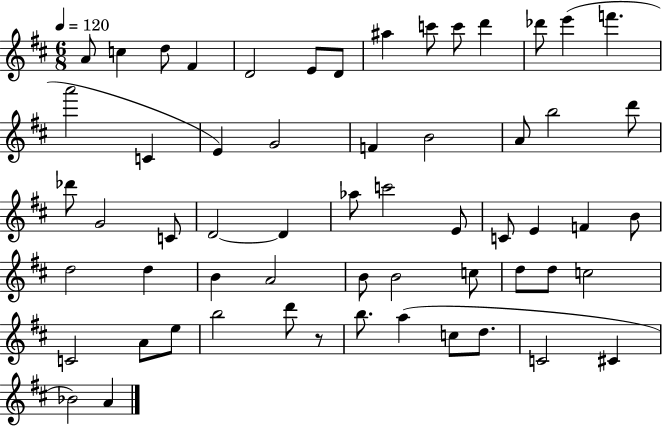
X:1
T:
M:6/8
L:1/8
Q:1/4=120
K:D
A =c2 d F2 | D4 E D | ^a2 =c' =c' d'2 | _d' (e'2 =f'3 |
a'4 =C2 | E2) G4 | =F2 B4 | A b4 d' |
_d' G4 =C | D4- D2 | _a =c'4 E | =C E2 =F2 B |
d4 d2 | B2 A4 | B B4 =c | d d =c4 |
=C4 A e | b4 d' z | b3/2 (a2 =c d3/2 | =C4 ^C2 |
_B4) A2 |]